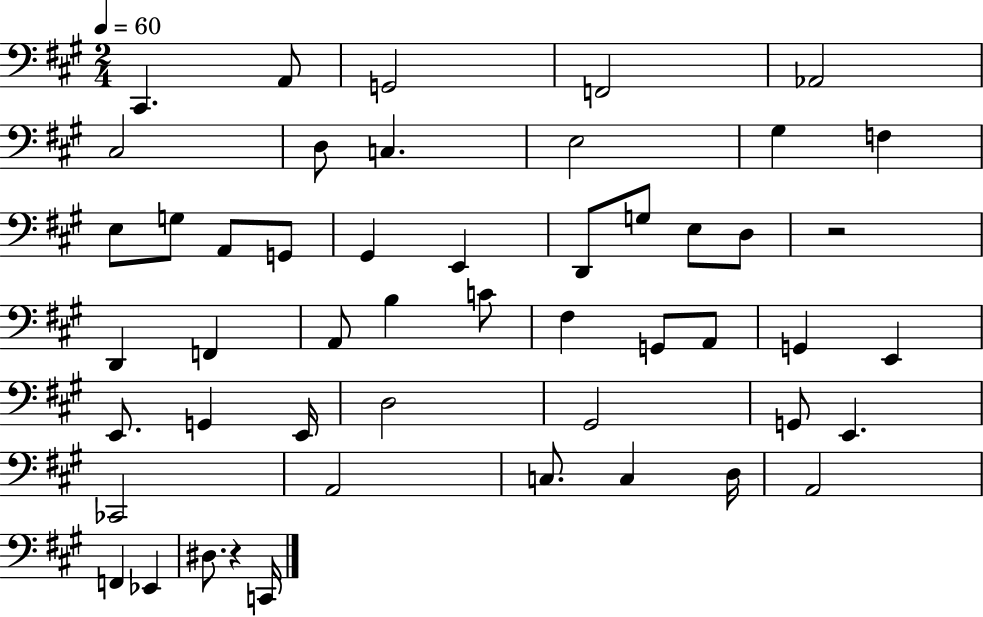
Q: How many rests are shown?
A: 2